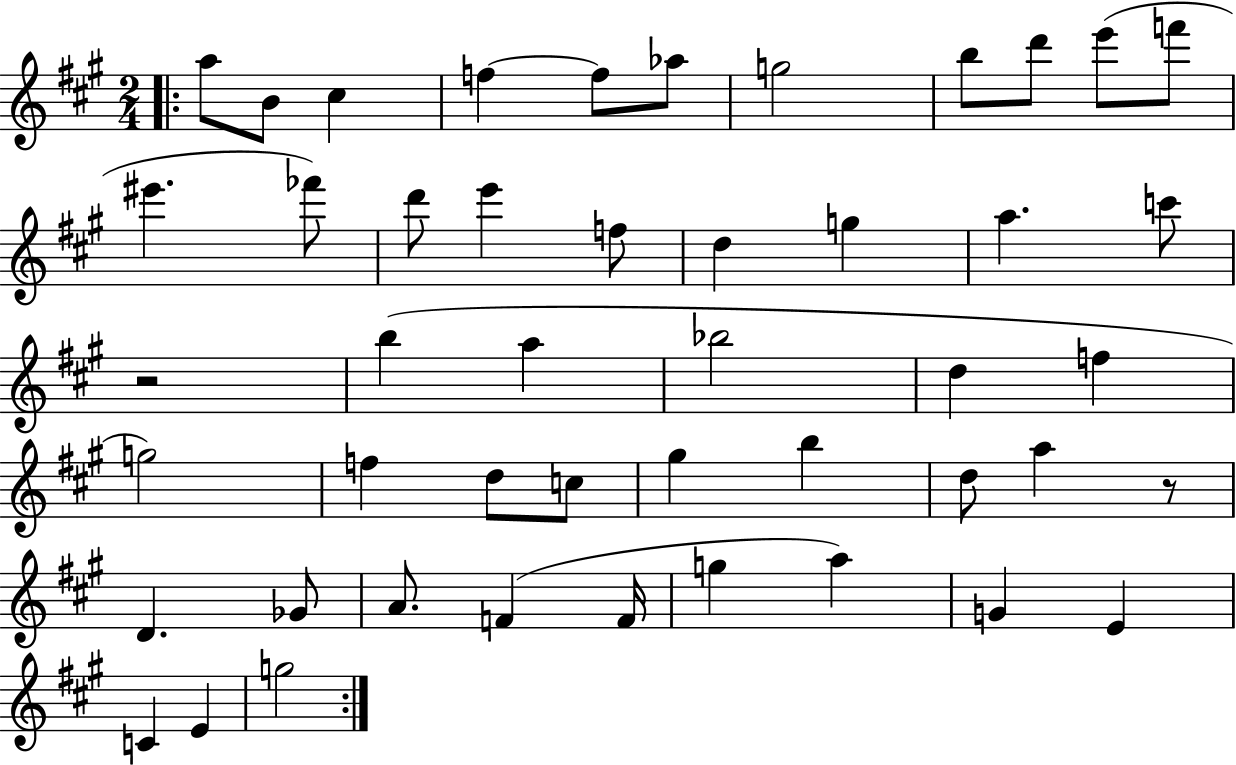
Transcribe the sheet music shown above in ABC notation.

X:1
T:
M:2/4
L:1/8
K:A
|: a B c2 | =f2- =f _a | =g4 | b d' (e' =f' |
^e'3 _f') | d' e'2 =f | d2 =g2 | a3 =c' |
z4 | (b2 a2 | _b4 | d2 =f2 |
=g4) | =f2 d =c | g2 b2 | d a2 z |
D3 _G | A3/2 (=F2 =F/2 | =g2 a2) | =G2 E2 |
=C2 E2 | =g4 :|